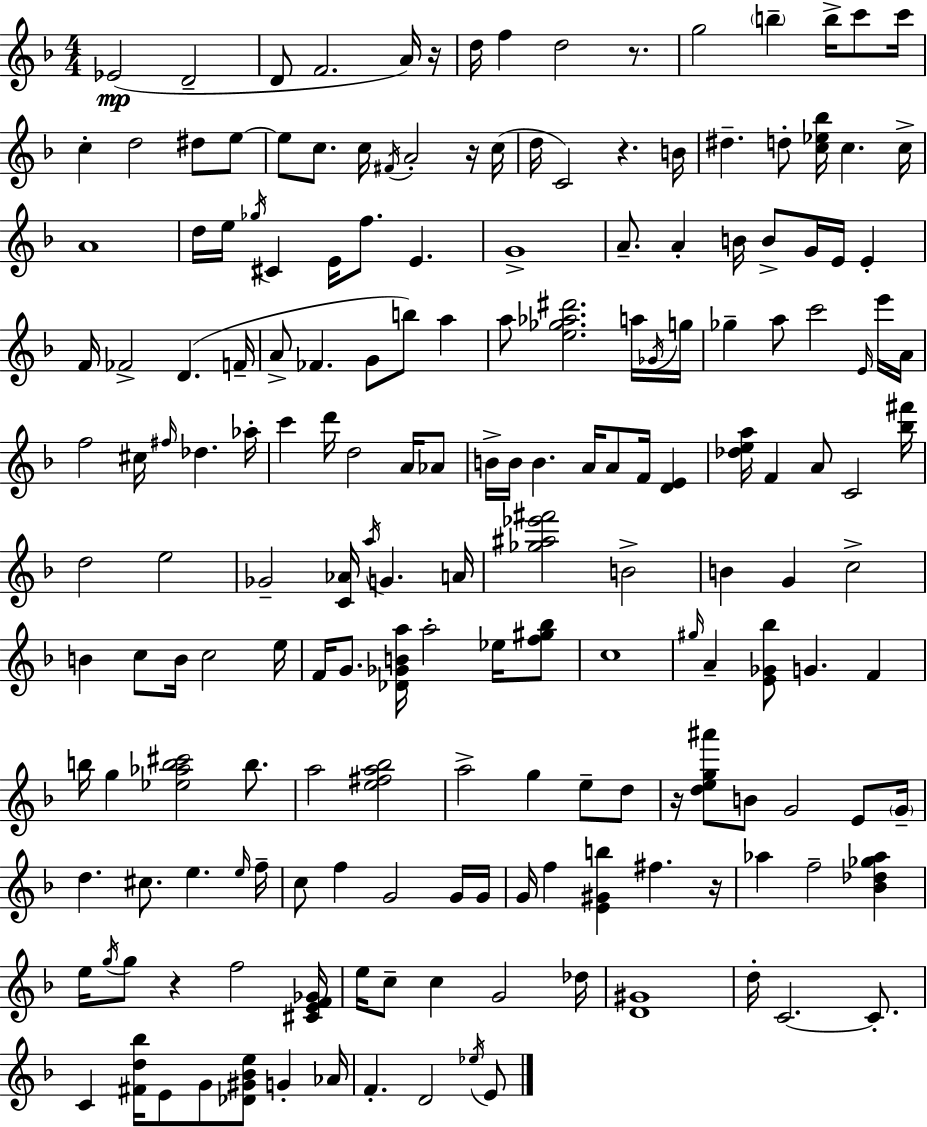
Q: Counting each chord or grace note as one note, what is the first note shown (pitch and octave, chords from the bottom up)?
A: Eb4